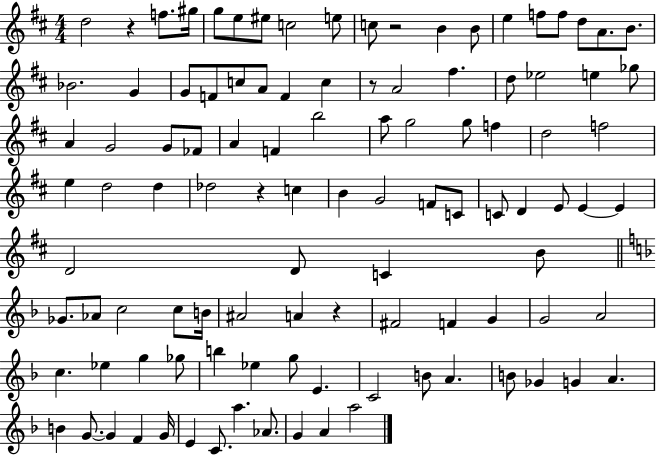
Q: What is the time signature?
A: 4/4